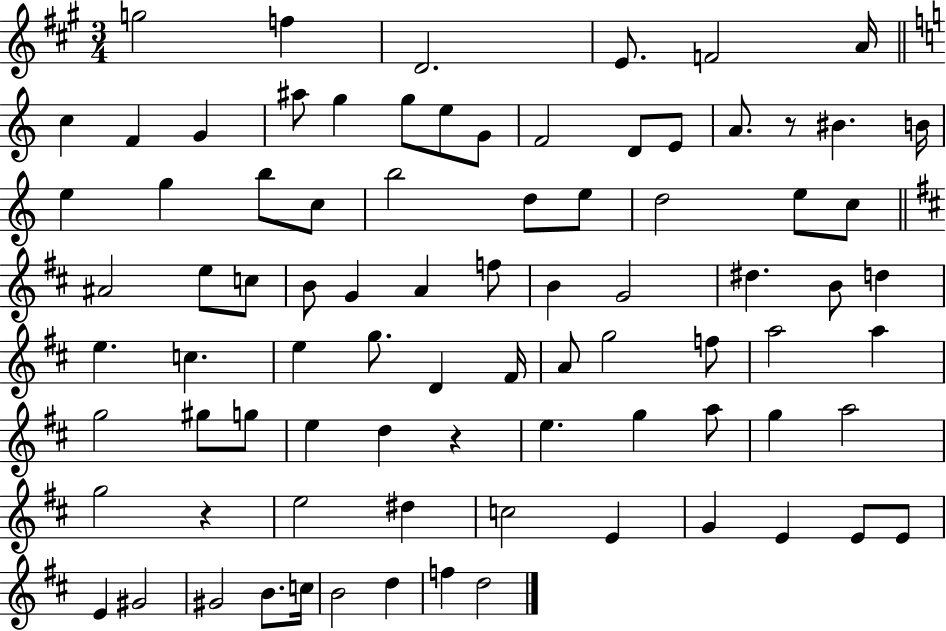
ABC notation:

X:1
T:
M:3/4
L:1/8
K:A
=g4 =f2 | D6 | E3/2 =F4 A/2 ||
K:Am
c2 F2 G2 | ^a g2 g e G | F4 D E | A3/2 z ^B3 =B/2 |
e2 g2 b c | b4 d e | d4 e c ||
K:Bm
^A4 e =c | B G2 A2 =f | B2 G4 | ^d3 B =d2 |
e3 =c3 | e2 g3/2 D2 F/2 | A g4 =f | a4 a2 |
g4 ^g =g | e2 d2 z2 | e3 g2 a | g2 a4 |
g4 z2 | e4 ^d2 | =c4 E2 | G2 E2 E E |
E2 ^G4 | ^G4 B3/2 =c/2 | B4 d2 | =f2 d4 |]